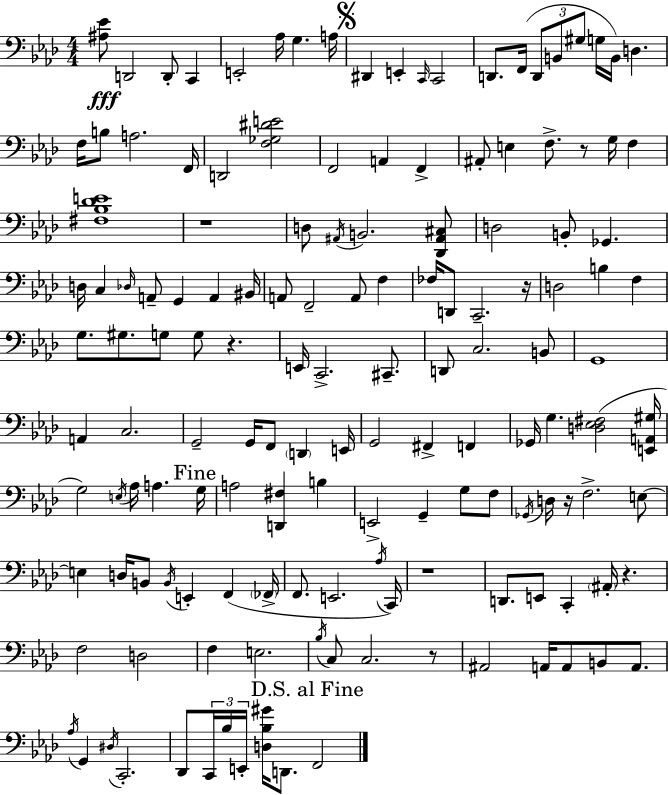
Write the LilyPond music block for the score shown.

{
  \clef bass
  \numericTimeSignature
  \time 4/4
  \key f \minor
  <ais ees'>8\fff d,2 d,8-. c,4 | e,2-. aes16 g4. a16 | \mark \markup { \musicglyph "scripts.segno" } dis,4 e,4-. \grace { c,16 } c,2 | d,8. f,16( \tuplet 3/2 { d,8 b,8 gis8 } g16 b,16) d4. | \break f16 b8 a2. f,16 | d,2 <f ges dis' e'>2 | f,2 a,4 f,4-> | ais,8-. e4 f8.-> r8 g16 f4 | \break <fis bes des' e'>1 | r1 | d8 \acciaccatura { ais,16 } b,2. <des, ais, cis>8 | d2 b,8-. ges,4. | \break d16 c4 \grace { des16 } a,8-- g,4 a,4 bis,16 | a,8 f,2-- a,8 f4 | fes16 d,8 c,2.-- r16 | d2 b4 f4 | \break g8. gis8. g8 g8 r4. | e,16 c,2.-> cis,8.-- | d,8 c2. b,8 | g,1 | \break a,4 c2. | g,2-- g,16 f,8 \parenthesize d,4 e,16 | g,2 fis,4-> f,4 | ges,16 g4. <d ees fis>2( <e, a, gis>16 | \break g2) \acciaccatura { e16 } aes16 a4. g16 | \once \override Score.RehearsalMark.break-visibility = #begin-of-line-invisible \once \override Score.RehearsalMark.self-alignment-X = #RIGHT \mark "Fine" a2 <d, fis>4 b4 | e,2-> g,4-- g8 f8 | \acciaccatura { ges,16 } d16 r16 f2.-> e8~ | \break e4 d16 b,8 \acciaccatura { b,16 } e,4-. f,4( \parenthesize fes,16-> | f,8. e,2. \acciaccatura { aes16 } c,16) | r1 | d,8. e,8 c,4-. \parenthesize ais,16-. r4. | \break f2 d2 | f4 e2. | \acciaccatura { bes16 } c8 c2. r8 | ais,2 a,16 a,8 b,8 a,8. | \break \acciaccatura { aes16 } g,4 \acciaccatura { dis16 } c,2.-. | des,8 \tuplet 3/2 { c,16 bes16 e,16-. } <d bes gis'>16 d,8. f,2 | \once \override Score.RehearsalMark.break-visibility = #begin-of-line-invisible \once \override Score.RehearsalMark.self-alignment-X = #RIGHT \mark "D.S. al Fine" \bar "|."
}